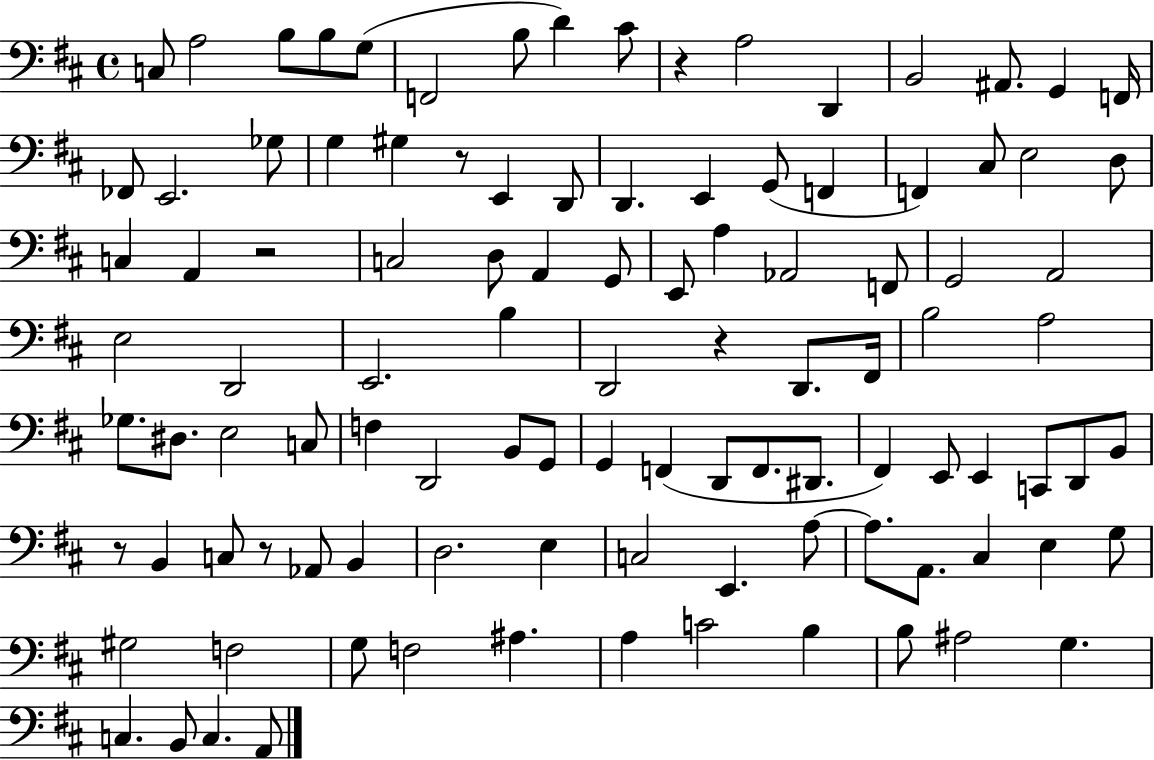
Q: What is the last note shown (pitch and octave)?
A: A2